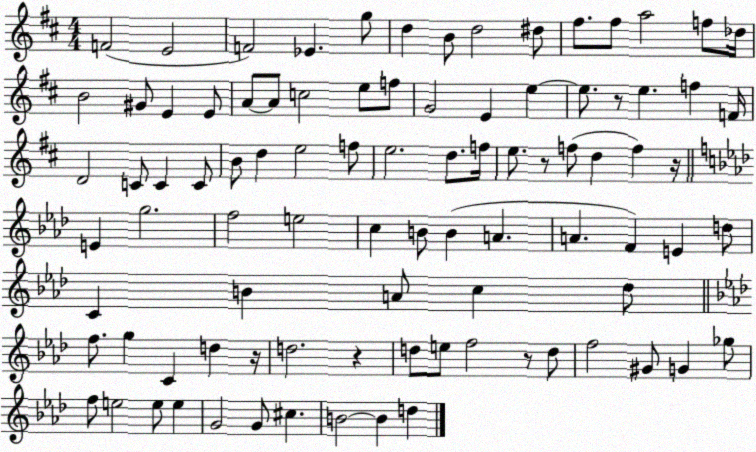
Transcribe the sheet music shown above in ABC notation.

X:1
T:
M:4/4
L:1/8
K:D
(=F4 E4 | =F4) _E3 g | d2 B d4 ^d | f3/2 f a4 =f _d/2 |
B4 ^G E2 E | A- A =c4 e =f | G4 E2 e2- | e3/2 z e3 =f2 =F/2 |
D4 =C =C2 =C | B d2 e4 =f | e6 d3/2 =f/2 | e3/2 z (=f d2 =f2) z/2 ||
K:Fm
=E2 g6 | f4 =e4 | c2 =B (=B2 =A3 | =A3 F2) =E2 =d |
C2 =B2 =A c2 d ||
K:Ab
f3/2 g2 C2 =d2 z/2 | =d6 z2 | =d =e f4 z =d | f4 ^G =G2 _g |
f =e4 =e =e2 | G4 G ^c3 | =B4- =B2 =d2 |]